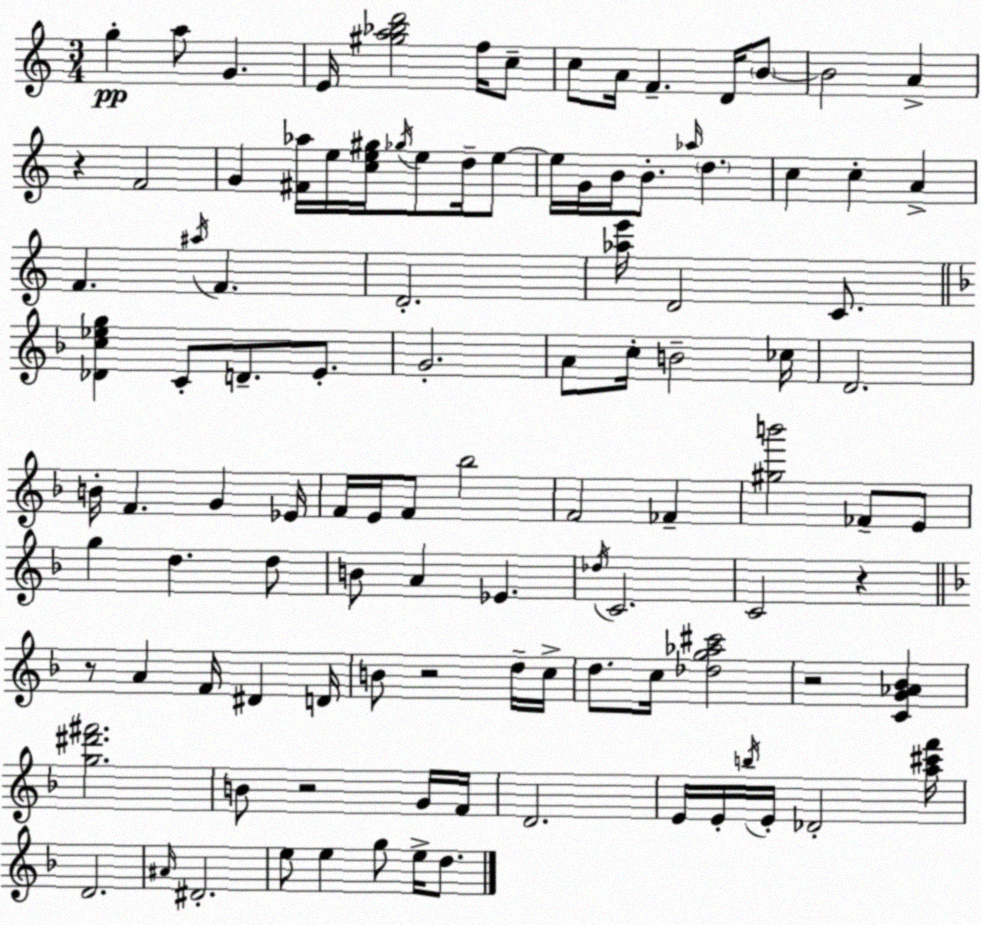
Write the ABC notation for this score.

X:1
T:
M:3/4
L:1/8
K:Am
!pp!.g2 a G3 | E/2 [^ga_bd']4 f/2 !tenuto!c | c A/2 !tenuto!F3 D/2 B- | B4 !accent!A2 |
z2 F4 | G2 [^F_a]/2 e/2 [ce^g]/2 {/_g/2} e !tenuto!d/2 e- | e/2 G/2 B/2 .B3/2 {_a/2} d3 | c2 .c2 !accent!A2 |
F3 {/^a/2} F3 | .D6 | [_ae']/2 D4 C3/2 ||
K:F
[_Dc_eg]2 .C !tenuto!=D3/2 .=E3/2 | .G6 | A .c/2 !tenuto!=B4 _c/2 | D6 |
.=B/2 F3 G2 _E/2 | F/2 E/2 F b4 | F4 !tenuto!_F2 | [^g=b']4 !tenuto!_F E |
g2 d3 d | =B A2 _E3 | {/_d/2} C6 | C4 z2 ||
K:Dm
z A2 F/2 ^D2 =D/2 | =B z4 !tenuto!d/2 !accent!c/2 | d3/2 c/2 [_dg_a^c']4 | z4 [CG_AB]2 |
[g^d'^f']6 | =B z4 G/2 F/2 | D6 | E/2 .E/2 {/=b/2} .E/2 ._D4 [a^c'f']/2 |
D6 | {^A/2} .^D6 | e e2 g !accent!e/2 d3/2 |]